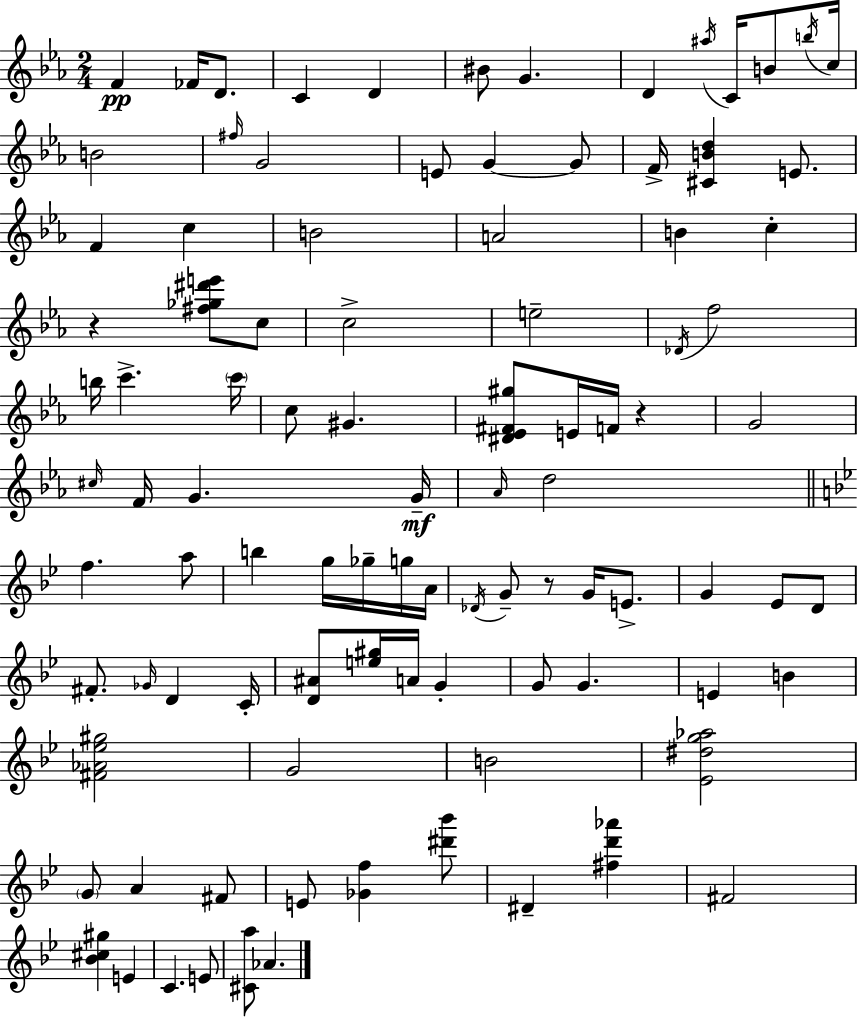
F4/q Fb4/s D4/e. C4/q D4/q B#4/e G4/q. D4/q {A#5/s} C4/s B4/e {B5/s} C5/s B4/h {F#5/s} G4/h E4/e G4/q G4/e F4/s [C#4,B4,D5]/q E4/e. F4/q C5/q B4/h A4/h B4/q C5/q R/q [F#5,Gb5,D#6,E6]/e C5/e C5/h E5/h {Db4/s} F5/h B5/s C6/q. C6/s C5/e G#4/q. [D#4,Eb4,F#4,G#5]/e E4/s F4/s R/q G4/h {C#5/s} F4/s G4/q. G4/s {Ab4/s} D5/h F5/q. A5/e B5/q G5/s Gb5/s G5/s A4/s {Db4/s} G4/e R/e G4/s E4/e. G4/q Eb4/e D4/e F#4/e. {Gb4/s} D4/q C4/s [D4,A#4]/e [E5,G#5]/s A4/s G4/q G4/e G4/q. E4/q B4/q [F#4,Ab4,Eb5,G#5]/h G4/h B4/h [Eb4,D#5,G5,Ab5]/h G4/e A4/q F#4/e E4/e [Gb4,F5]/q [D#6,Bb6]/e D#4/q [F#5,D6,Ab6]/q F#4/h [Bb4,C#5,G#5]/q E4/q C4/q. E4/e [C#4,A5]/e Ab4/q.